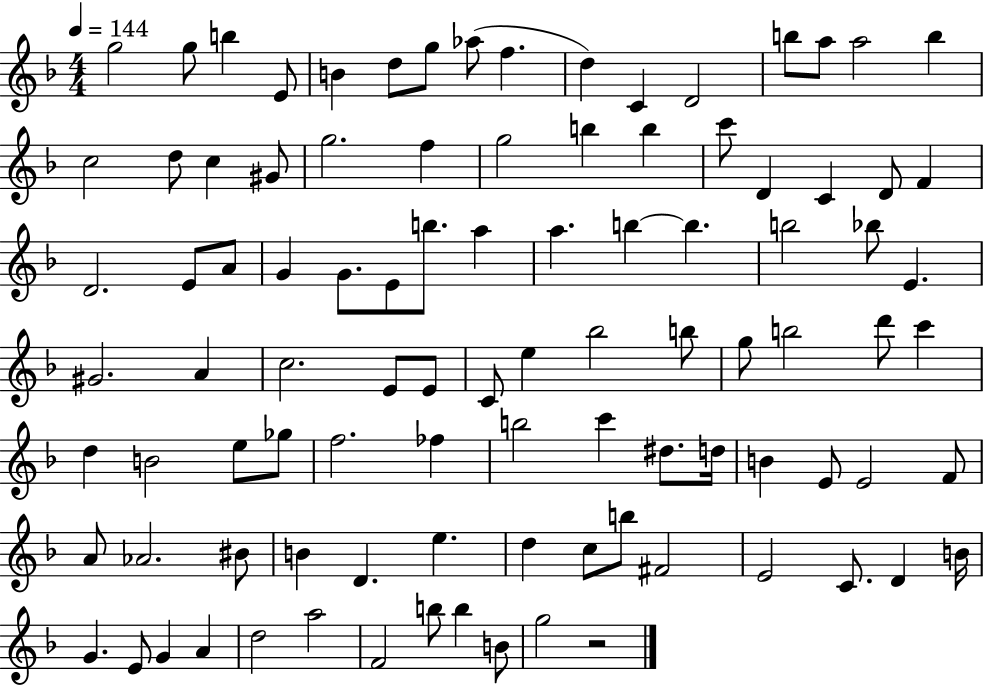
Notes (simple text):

G5/h G5/e B5/q E4/e B4/q D5/e G5/e Ab5/e F5/q. D5/q C4/q D4/h B5/e A5/e A5/h B5/q C5/h D5/e C5/q G#4/e G5/h. F5/q G5/h B5/q B5/q C6/e D4/q C4/q D4/e F4/q D4/h. E4/e A4/e G4/q G4/e. E4/e B5/e. A5/q A5/q. B5/q B5/q. B5/h Bb5/e E4/q. G#4/h. A4/q C5/h. E4/e E4/e C4/e E5/q Bb5/h B5/e G5/e B5/h D6/e C6/q D5/q B4/h E5/e Gb5/e F5/h. Fb5/q B5/h C6/q D#5/e. D5/s B4/q E4/e E4/h F4/e A4/e Ab4/h. B#4/e B4/q D4/q. E5/q. D5/q C5/e B5/e F#4/h E4/h C4/e. D4/q B4/s G4/q. E4/e G4/q A4/q D5/h A5/h F4/h B5/e B5/q B4/e G5/h R/h